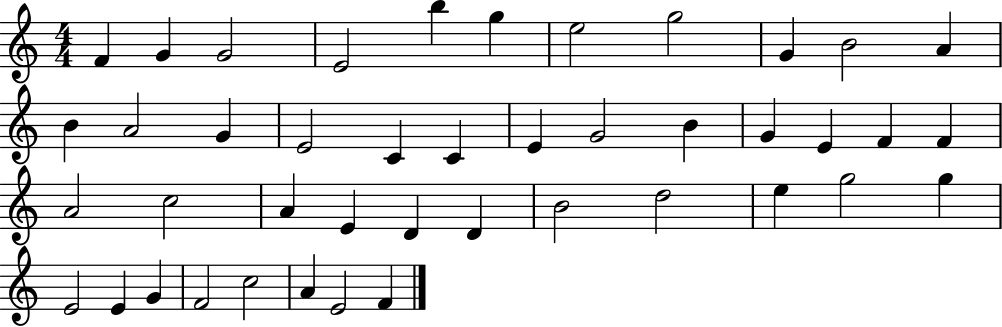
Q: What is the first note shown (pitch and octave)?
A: F4